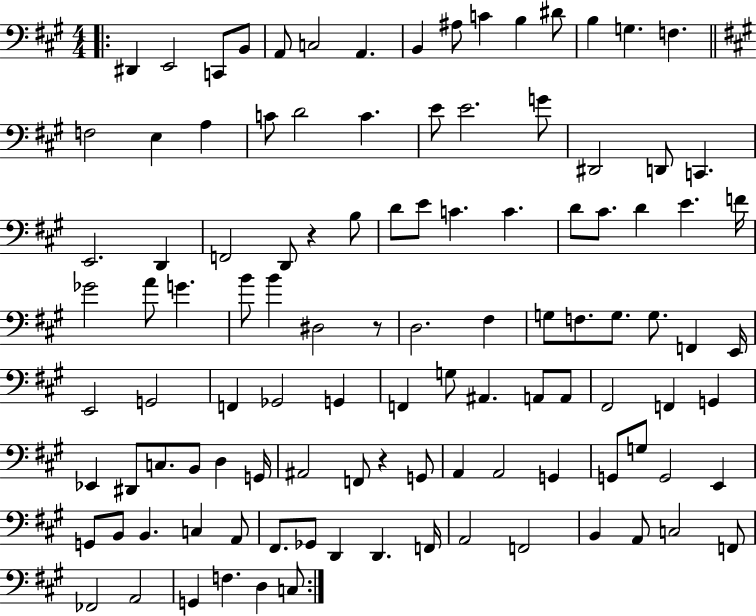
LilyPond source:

{
  \clef bass
  \numericTimeSignature
  \time 4/4
  \key a \major
  \repeat volta 2 { \bar ".|:" dis,4 e,2 c,8 b,8 | a,8 c2 a,4. | b,4 ais8 c'4 b4 dis'8 | b4 g4. f4. | \break \bar "||" \break \key a \major f2 e4 a4 | c'8 d'2 c'4. | e'8 e'2. g'8 | dis,2 d,8 c,4. | \break e,2. d,4 | f,2 d,8 r4 b8 | d'8 e'8 c'4. c'4. | d'8 cis'8. d'4 e'4. f'16 | \break ges'2 a'8 g'4. | b'8 b'4 dis2 r8 | d2. fis4 | g8 f8. g8. g8. f,4 e,16 | \break e,2 g,2 | f,4 ges,2 g,4 | f,4 g8 ais,4. a,8 a,8 | fis,2 f,4 g,4 | \break ees,4 dis,8 c8. b,8 d4 g,16 | ais,2 f,8 r4 g,8 | a,4 a,2 g,4 | g,8 g8 g,2 e,4 | \break g,8 b,8 b,4. c4 a,8 | fis,8. ges,8 d,4 d,4. f,16 | a,2 f,2 | b,4 a,8 c2 f,8 | \break fes,2 a,2 | g,4 f4. d4 c8 | }
}